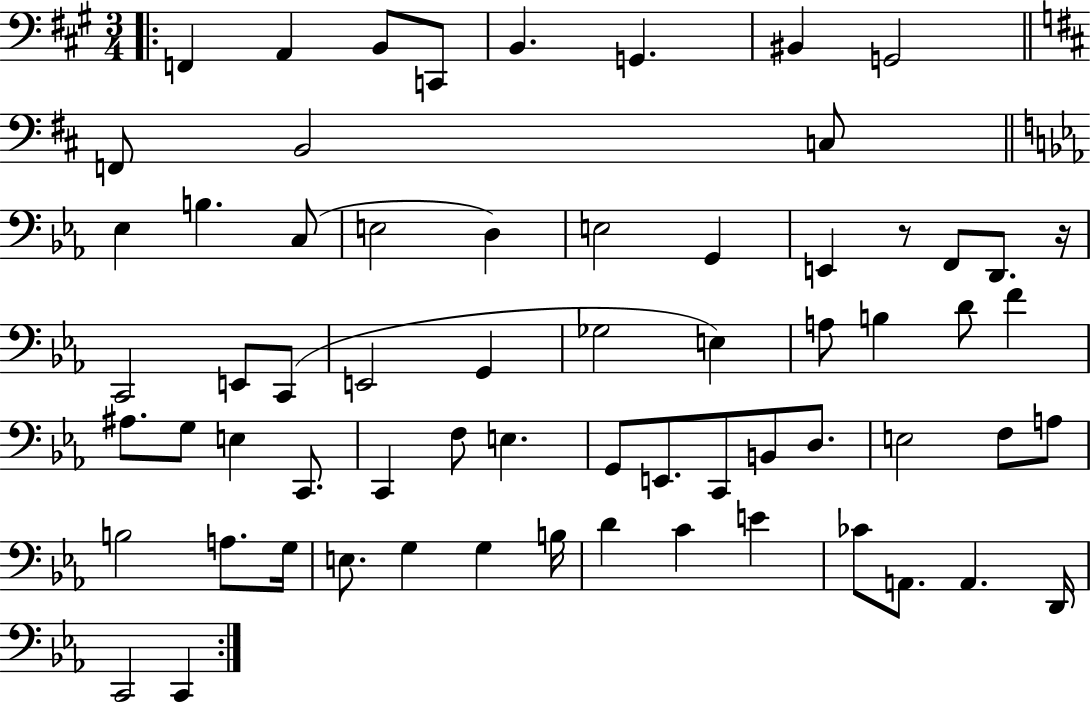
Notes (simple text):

F2/q A2/q B2/e C2/e B2/q. G2/q. B#2/q G2/h F2/e B2/h C3/e Eb3/q B3/q. C3/e E3/h D3/q E3/h G2/q E2/q R/e F2/e D2/e. R/s C2/h E2/e C2/e E2/h G2/q Gb3/h E3/q A3/e B3/q D4/e F4/q A#3/e. G3/e E3/q C2/e. C2/q F3/e E3/q. G2/e E2/e. C2/e B2/e D3/e. E3/h F3/e A3/e B3/h A3/e. G3/s E3/e. G3/q G3/q B3/s D4/q C4/q E4/q Cb4/e A2/e. A2/q. D2/s C2/h C2/q